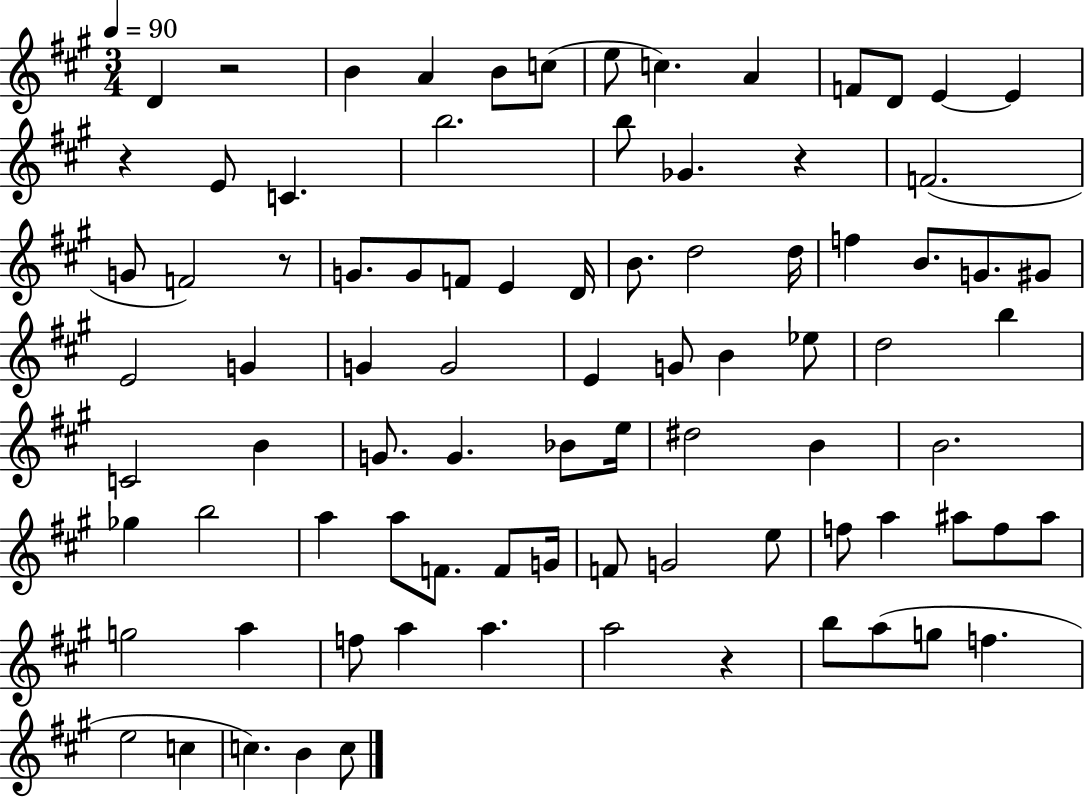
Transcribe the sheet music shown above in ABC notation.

X:1
T:
M:3/4
L:1/8
Q:1/4=90
K:A
D2 z4 | B2 A2 B (=c | e =c3) A2 | =F D E2- E2 |
z2 E =C3 | b6 | b _G3 z2 | (=F6 |
=G =F4) z | =G3/2 =G =F E2 D/2 | B3/2 d4 d/2 | =f2 B3/2 =G3/2 ^G |
E4 =G2 | =G2 =G4 | E2 =G B2 _e | d4 b2 |
=C4 B2 | =G3/2 =G3 _B e/2 | ^d4 B2 | B6 |
_g2 b4 | a2 a =F3/2 =F =G/2 | =F =G4 e | =f a2 ^a =f ^a |
=g4 a2 | =f a2 a3 | a4 z2 | b (a =g =f3 |
e4 =c2 | =c3) B2 =c |]